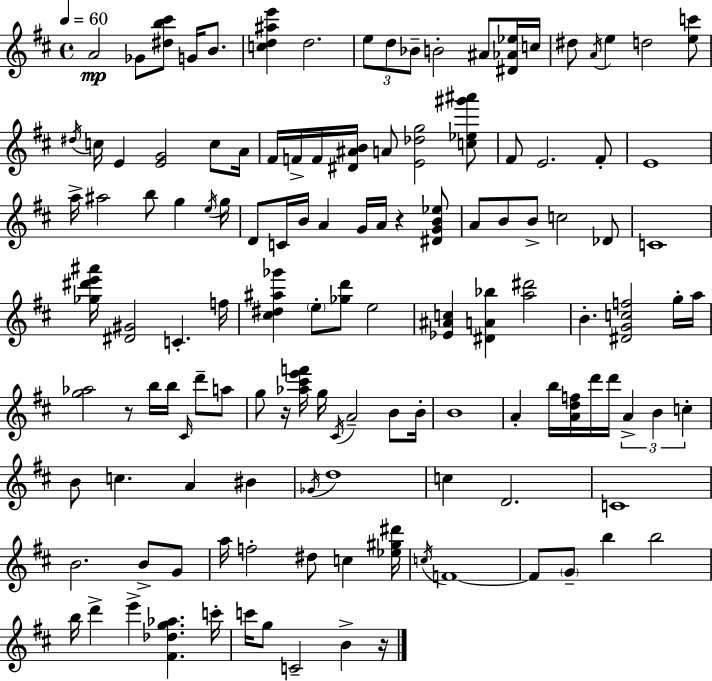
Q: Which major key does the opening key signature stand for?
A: D major